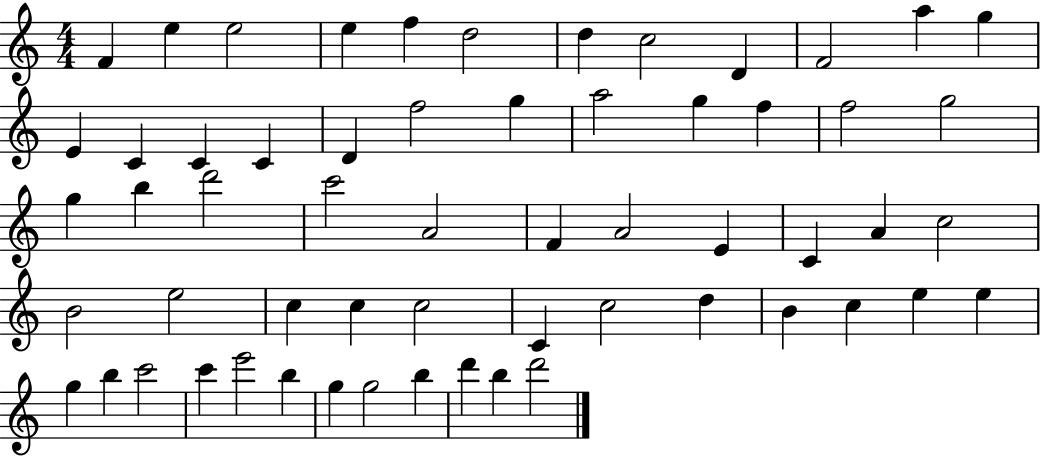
F4/q E5/q E5/h E5/q F5/q D5/h D5/q C5/h D4/q F4/h A5/q G5/q E4/q C4/q C4/q C4/q D4/q F5/h G5/q A5/h G5/q F5/q F5/h G5/h G5/q B5/q D6/h C6/h A4/h F4/q A4/h E4/q C4/q A4/q C5/h B4/h E5/h C5/q C5/q C5/h C4/q C5/h D5/q B4/q C5/q E5/q E5/q G5/q B5/q C6/h C6/q E6/h B5/q G5/q G5/h B5/q D6/q B5/q D6/h